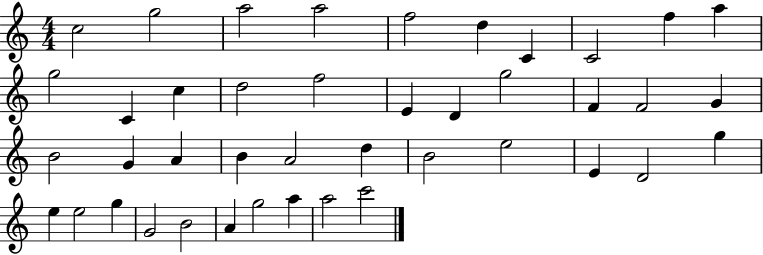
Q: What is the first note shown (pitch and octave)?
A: C5